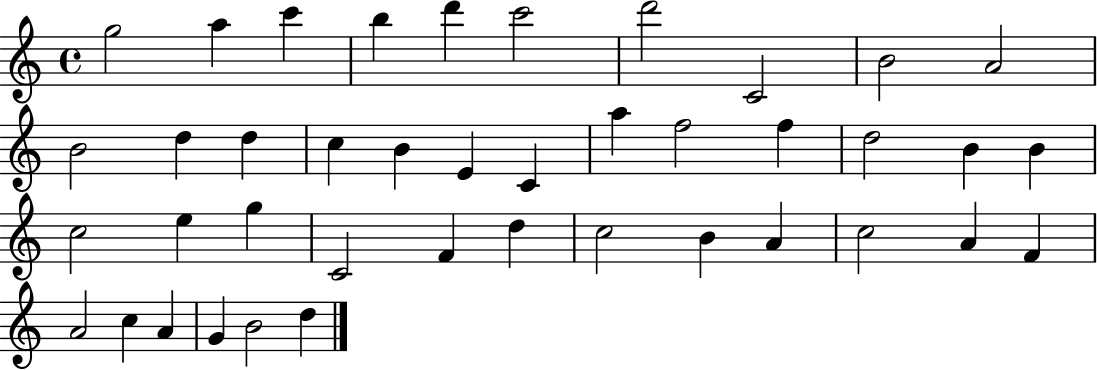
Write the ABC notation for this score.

X:1
T:
M:C
L:1/8
K:C
g4 a2 c'2 | b2 d'2 c'4 | d'4 C4 | B4 A4 |
B4 d2 d2 | c2 B2 E2 C2 | a2 f4 f2 | d4 B2 B2 |
c4 e2 g2 | C4 F2 d2 | c4 B2 A2 | c4 A2 F2 |
A4 c2 A2 | G2 B4 d2 |]